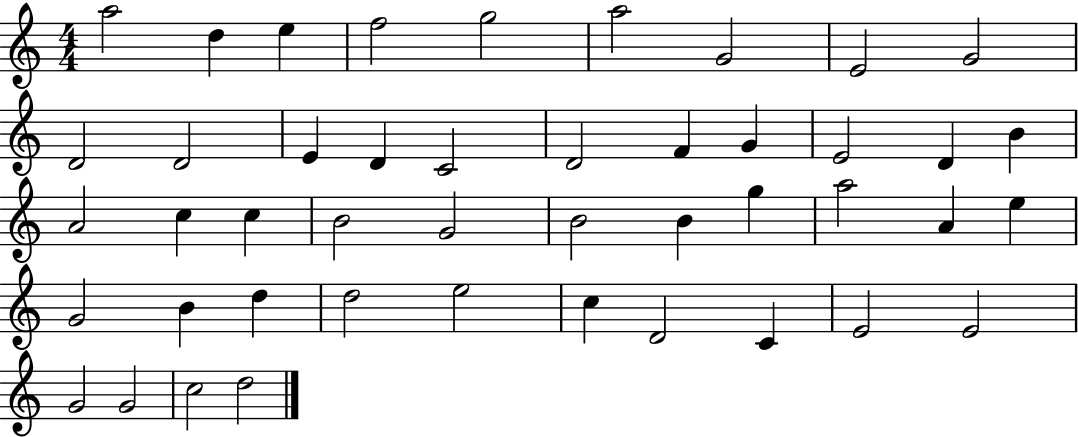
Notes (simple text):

A5/h D5/q E5/q F5/h G5/h A5/h G4/h E4/h G4/h D4/h D4/h E4/q D4/q C4/h D4/h F4/q G4/q E4/h D4/q B4/q A4/h C5/q C5/q B4/h G4/h B4/h B4/q G5/q A5/h A4/q E5/q G4/h B4/q D5/q D5/h E5/h C5/q D4/h C4/q E4/h E4/h G4/h G4/h C5/h D5/h